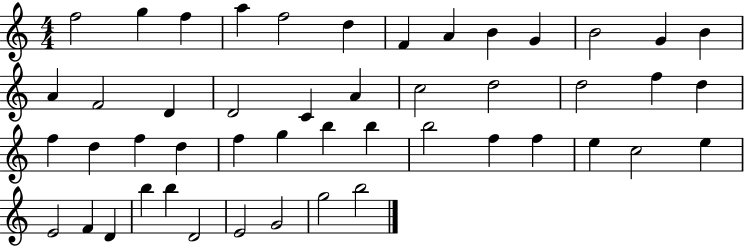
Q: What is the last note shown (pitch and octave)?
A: B5